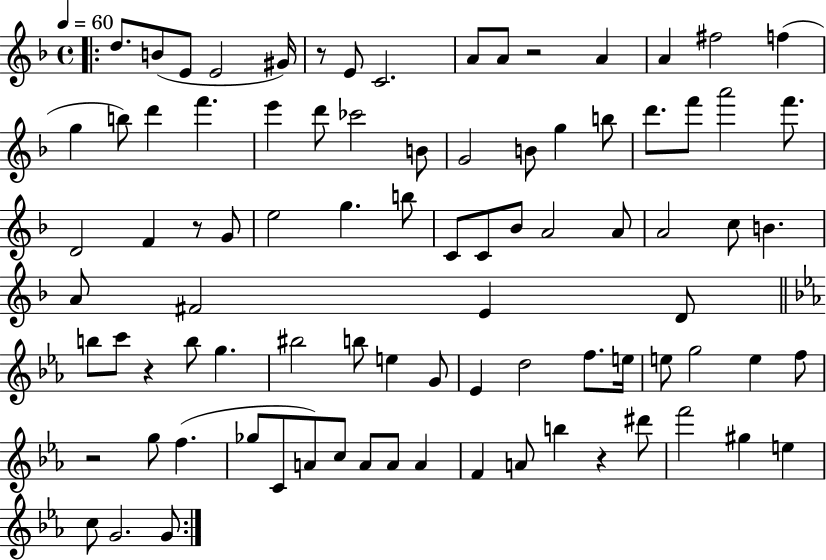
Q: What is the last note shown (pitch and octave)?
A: G4